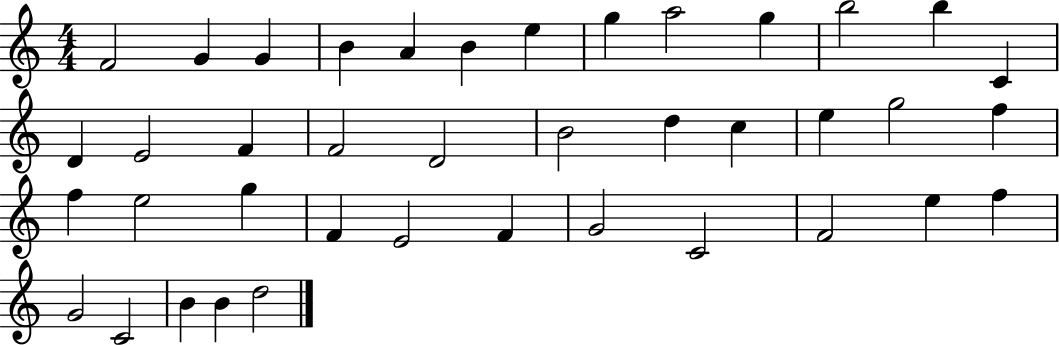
X:1
T:
M:4/4
L:1/8
K:C
F4 G2 G2 | B2 A2 B2 e2 | g2 a4 g2 | b4 b2 C2 |
D2 E4 F2 | F4 D4 | B4 d2 c2 | e2 g4 f2 |
f2 e4 g2 | F2 E4 F2 | G4 C4 | F4 e2 f2 |
G4 C4 | B2 B2 d4 |]